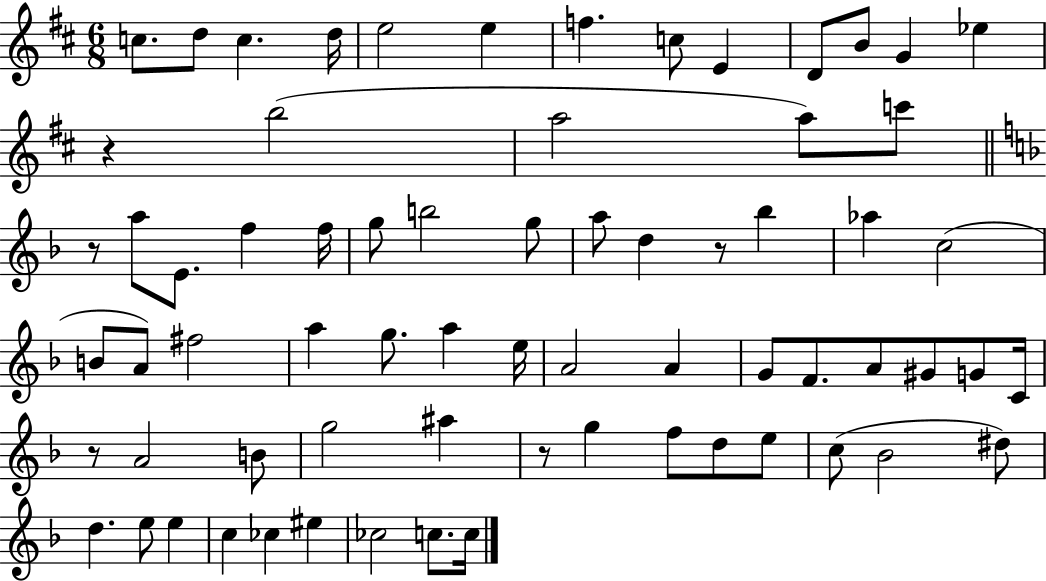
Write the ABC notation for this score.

X:1
T:
M:6/8
L:1/8
K:D
=c3/2 d =c3 d/2 | e4 e2 | =f3 =c E2 | D B G2 _e2 |
z2 (b4 | a4 a) =c' ||
K:F
z a E3/2 f2 f/2 | g =b4 g | a d2 z b2 | _a2 (c4 |
=B A) ^f4 | a2 g3/2 a2 e/2 | A4 A2 | G F3/2 A ^G =G C/2 |
z A4 =B | g4 ^a2 | z g2 f d e | (c B4 ^d) |
d3 e e2 | c2 _c2 ^e2 | _c4 =c3/2 =c/2 |]